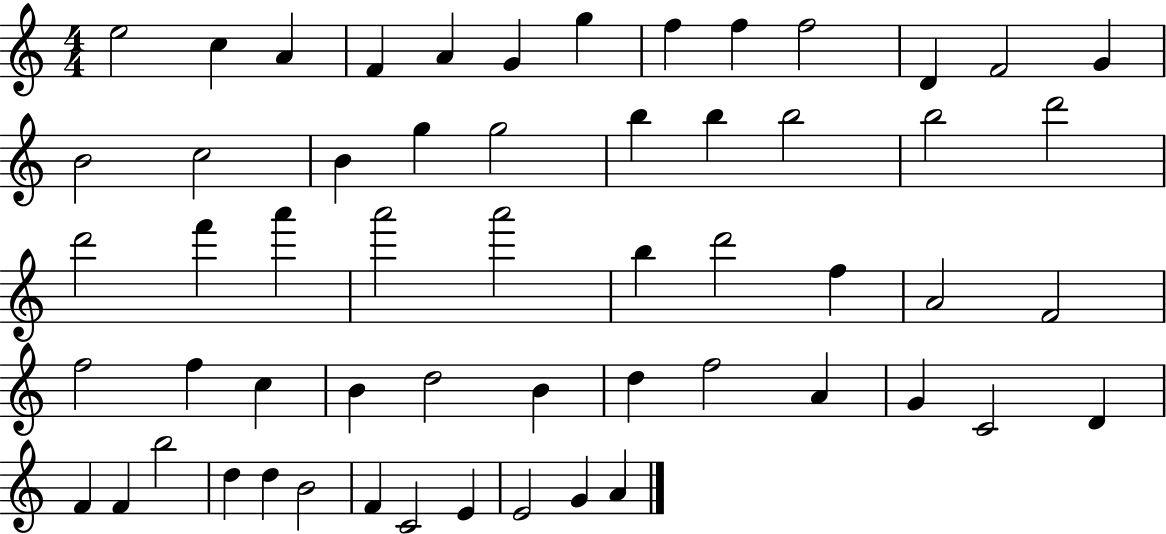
E5/h C5/q A4/q F4/q A4/q G4/q G5/q F5/q F5/q F5/h D4/q F4/h G4/q B4/h C5/h B4/q G5/q G5/h B5/q B5/q B5/h B5/h D6/h D6/h F6/q A6/q A6/h A6/h B5/q D6/h F5/q A4/h F4/h F5/h F5/q C5/q B4/q D5/h B4/q D5/q F5/h A4/q G4/q C4/h D4/q F4/q F4/q B5/h D5/q D5/q B4/h F4/q C4/h E4/q E4/h G4/q A4/q